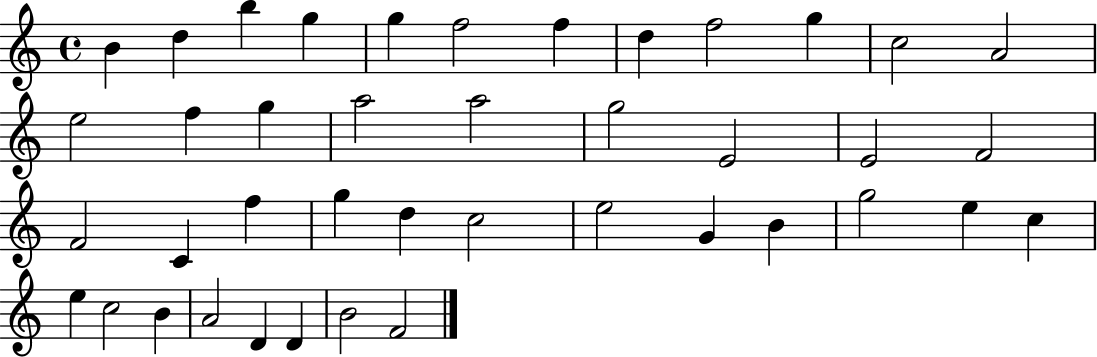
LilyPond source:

{
  \clef treble
  \time 4/4
  \defaultTimeSignature
  \key c \major
  b'4 d''4 b''4 g''4 | g''4 f''2 f''4 | d''4 f''2 g''4 | c''2 a'2 | \break e''2 f''4 g''4 | a''2 a''2 | g''2 e'2 | e'2 f'2 | \break f'2 c'4 f''4 | g''4 d''4 c''2 | e''2 g'4 b'4 | g''2 e''4 c''4 | \break e''4 c''2 b'4 | a'2 d'4 d'4 | b'2 f'2 | \bar "|."
}